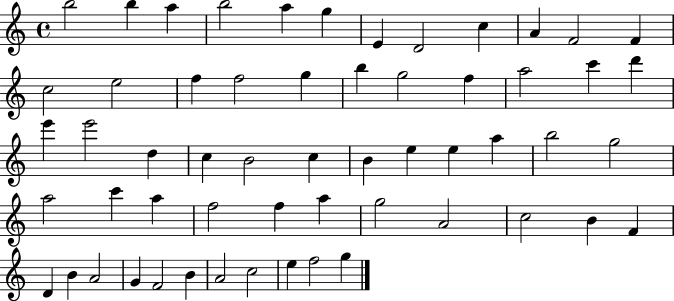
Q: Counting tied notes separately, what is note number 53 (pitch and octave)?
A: A4